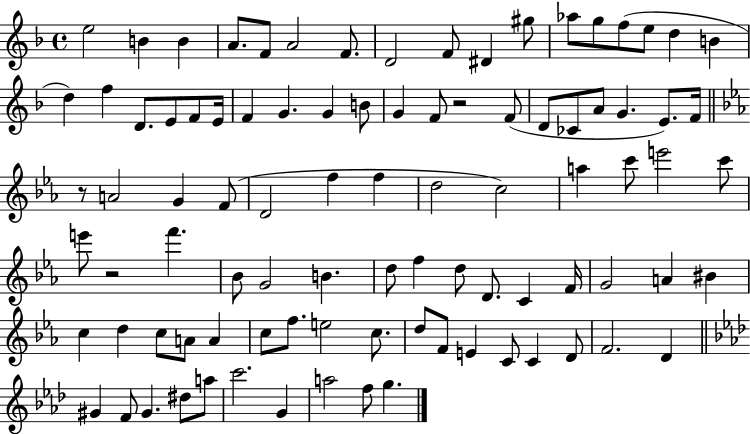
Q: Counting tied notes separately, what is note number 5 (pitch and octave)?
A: F4